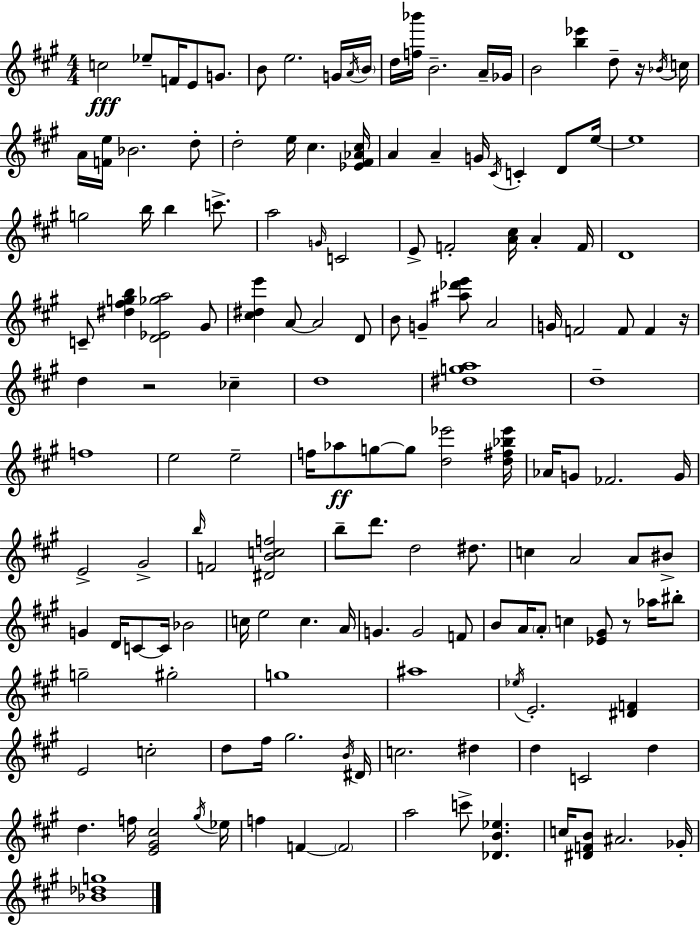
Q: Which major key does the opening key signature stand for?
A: A major